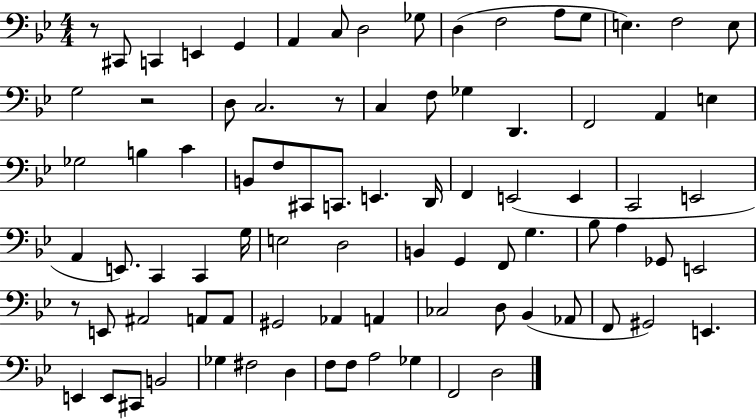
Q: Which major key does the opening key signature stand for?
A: Bb major